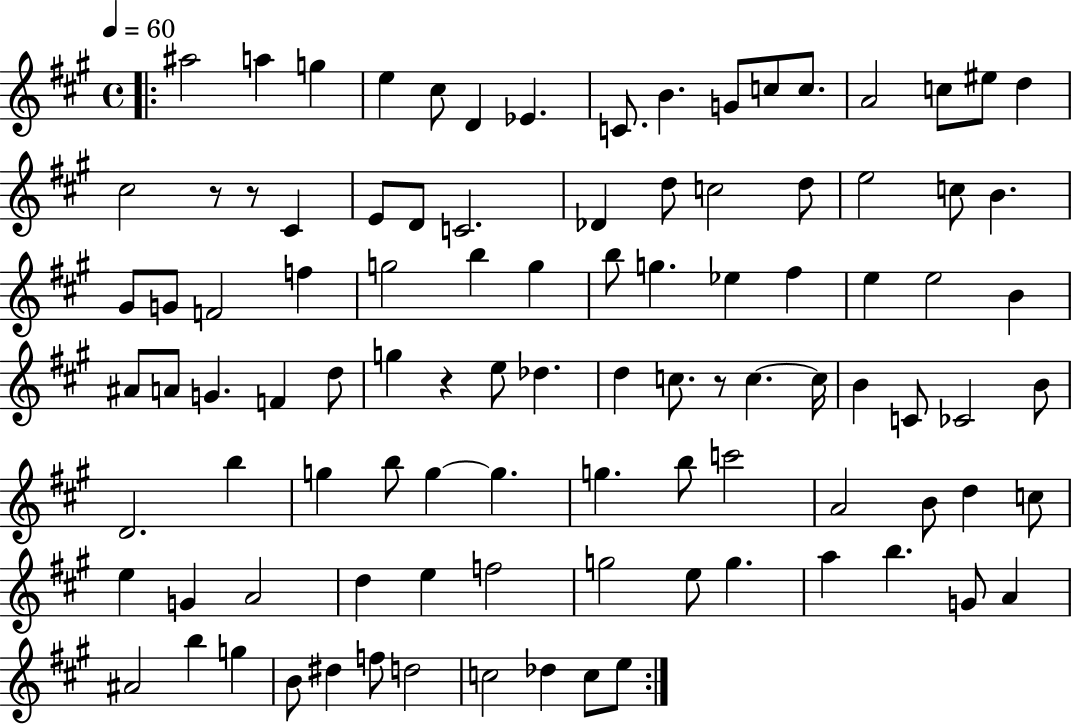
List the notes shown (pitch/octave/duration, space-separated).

A#5/h A5/q G5/q E5/q C#5/e D4/q Eb4/q. C4/e. B4/q. G4/e C5/e C5/e. A4/h C5/e E#5/e D5/q C#5/h R/e R/e C#4/q E4/e D4/e C4/h. Db4/q D5/e C5/h D5/e E5/h C5/e B4/q. G#4/e G4/e F4/h F5/q G5/h B5/q G5/q B5/e G5/q. Eb5/q F#5/q E5/q E5/h B4/q A#4/e A4/e G4/q. F4/q D5/e G5/q R/q E5/e Db5/q. D5/q C5/e. R/e C5/q. C5/s B4/q C4/e Cb4/h B4/e D4/h. B5/q G5/q B5/e G5/q G5/q. G5/q. B5/e C6/h A4/h B4/e D5/q C5/e E5/q G4/q A4/h D5/q E5/q F5/h G5/h E5/e G5/q. A5/q B5/q. G4/e A4/q A#4/h B5/q G5/q B4/e D#5/q F5/e D5/h C5/h Db5/q C5/e E5/e